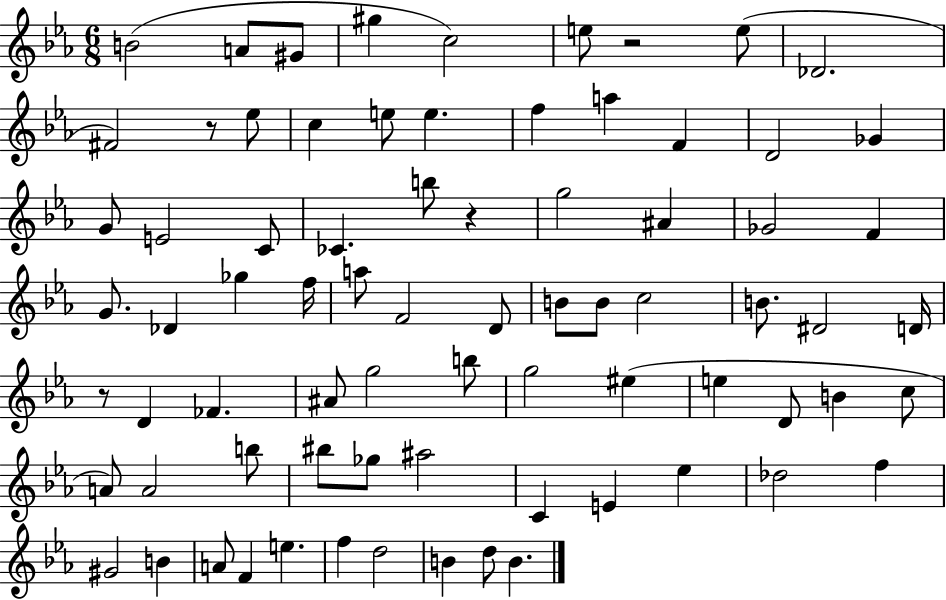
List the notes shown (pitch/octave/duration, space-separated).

B4/h A4/e G#4/e G#5/q C5/h E5/e R/h E5/e Db4/h. F#4/h R/e Eb5/e C5/q E5/e E5/q. F5/q A5/q F4/q D4/h Gb4/q G4/e E4/h C4/e Cb4/q. B5/e R/q G5/h A#4/q Gb4/h F4/q G4/e. Db4/q Gb5/q F5/s A5/e F4/h D4/e B4/e B4/e C5/h B4/e. D#4/h D4/s R/e D4/q Fb4/q. A#4/e G5/h B5/e G5/h E#5/q E5/q D4/e B4/q C5/e A4/e A4/h B5/e B#5/e Gb5/e A#5/h C4/q E4/q Eb5/q Db5/h F5/q G#4/h B4/q A4/e F4/q E5/q. F5/q D5/h B4/q D5/e B4/q.